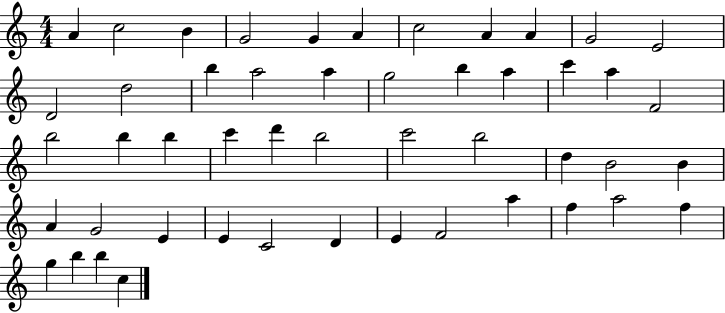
X:1
T:
M:4/4
L:1/8
K:C
A2 c4 B2 | G4 G2 A2 | c4 A2 A2 | G4 E4 |
D4 d4 | b2 a4 a2 | g4 b2 a2 | c'2 a2 F4 |
b4 b2 b2 | c'2 d'2 b4 | c'4 b4 | d2 B4 B2 |
A2 G4 E2 | E2 C4 D2 | E2 F4 a2 | f2 a4 f2 |
g2 b2 b2 c2 |]